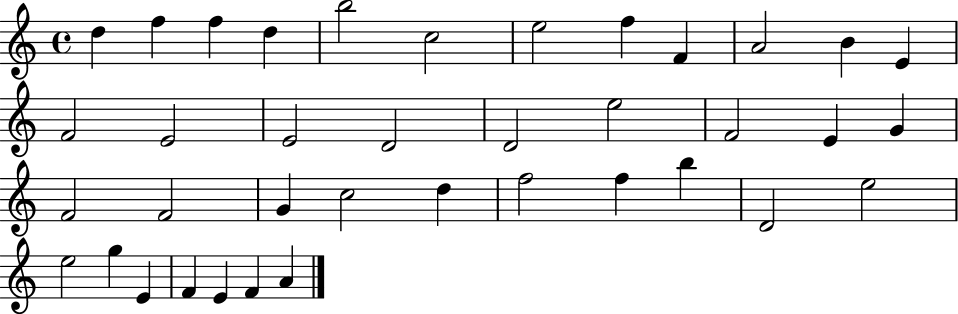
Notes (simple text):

D5/q F5/q F5/q D5/q B5/h C5/h E5/h F5/q F4/q A4/h B4/q E4/q F4/h E4/h E4/h D4/h D4/h E5/h F4/h E4/q G4/q F4/h F4/h G4/q C5/h D5/q F5/h F5/q B5/q D4/h E5/h E5/h G5/q E4/q F4/q E4/q F4/q A4/q